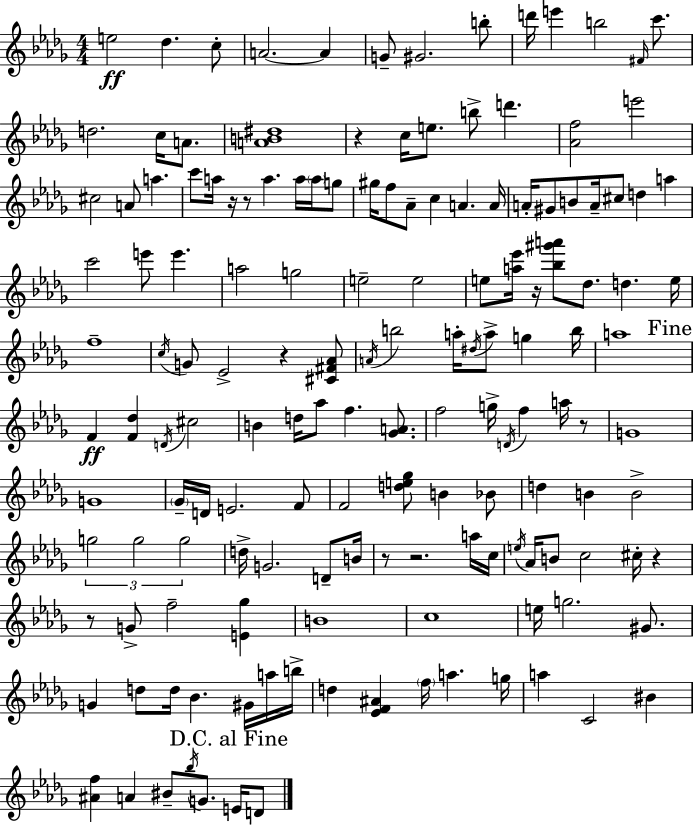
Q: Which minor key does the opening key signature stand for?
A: Bb minor